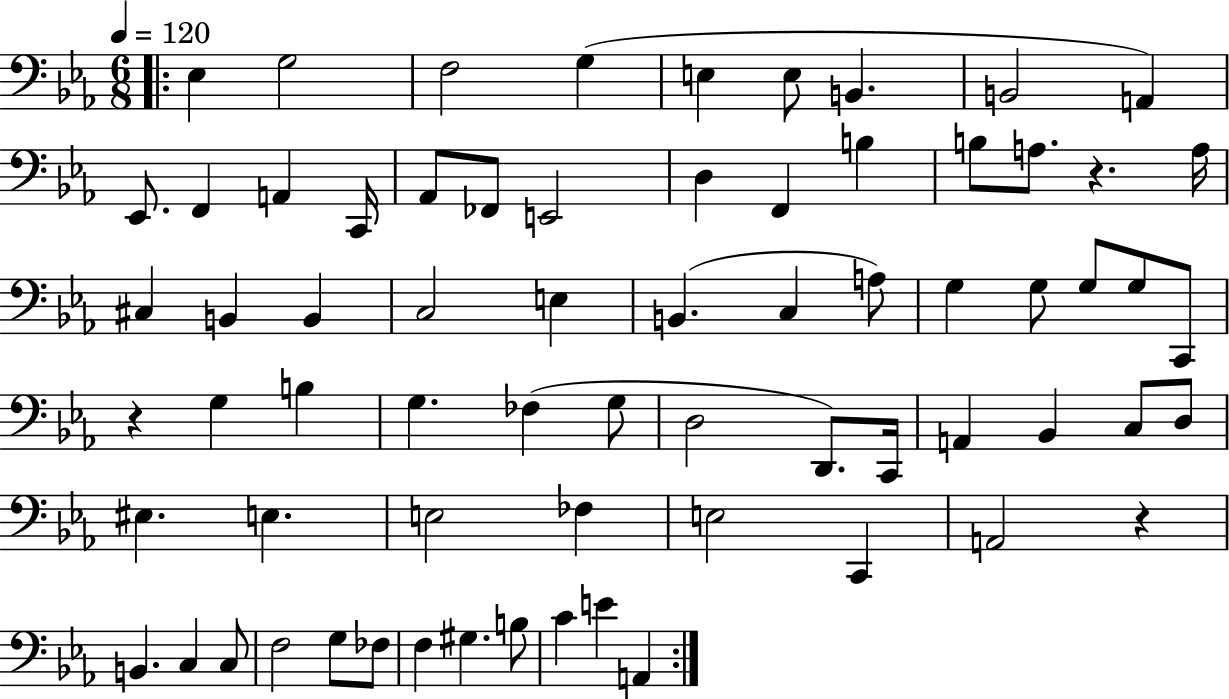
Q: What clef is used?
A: bass